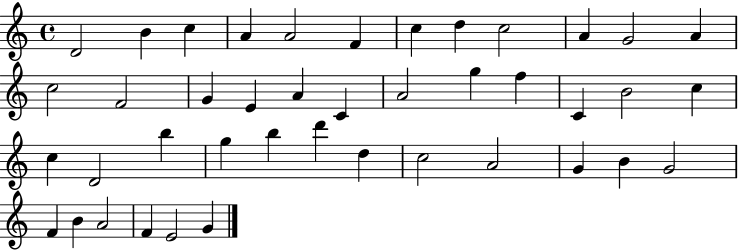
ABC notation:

X:1
T:
M:C
L:1/8
K:C
D4 B2 c2 | A2 A4 F2 | c2 d2 c4 | A2 G4 A2 |
c4 F4 | G2 E2 A2 C2 | A4 g2 f2 | C2 B4 c2 |
c2 D4 b2 | g2 b2 d'2 d2 | c4 A4 | G2 B2 G4 |
F2 B2 A4 | F2 E4 G2 |]